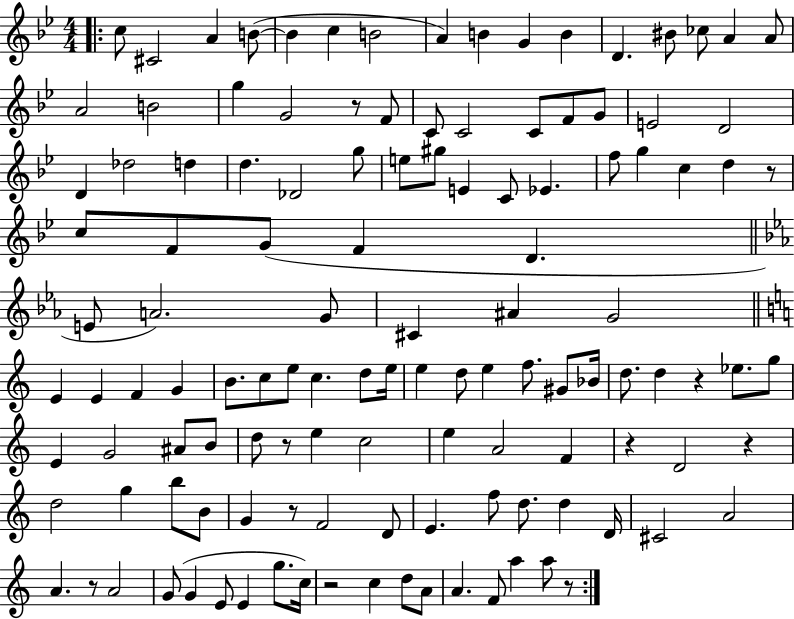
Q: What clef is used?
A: treble